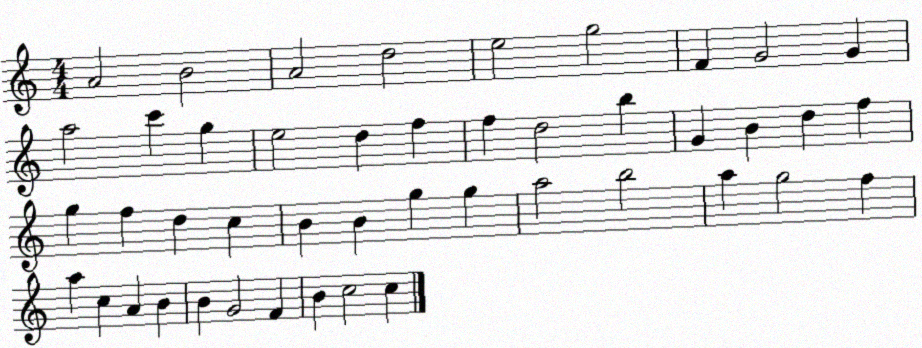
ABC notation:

X:1
T:
M:4/4
L:1/8
K:C
A4 B4 | A4 d4 | e4 g4 | F2 G4 G2 |
a4 c'2 g2 | e4 d2 f2 | f2 d4 b2 | G2 B2 d2 f2 |
g2 f2 d2 c2 | B2 B2 g2 g2 | a4 b4 | a2 g4 f2 |
a2 c2 A2 B2 | B2 G4 F2 | B2 c4 c2 |]